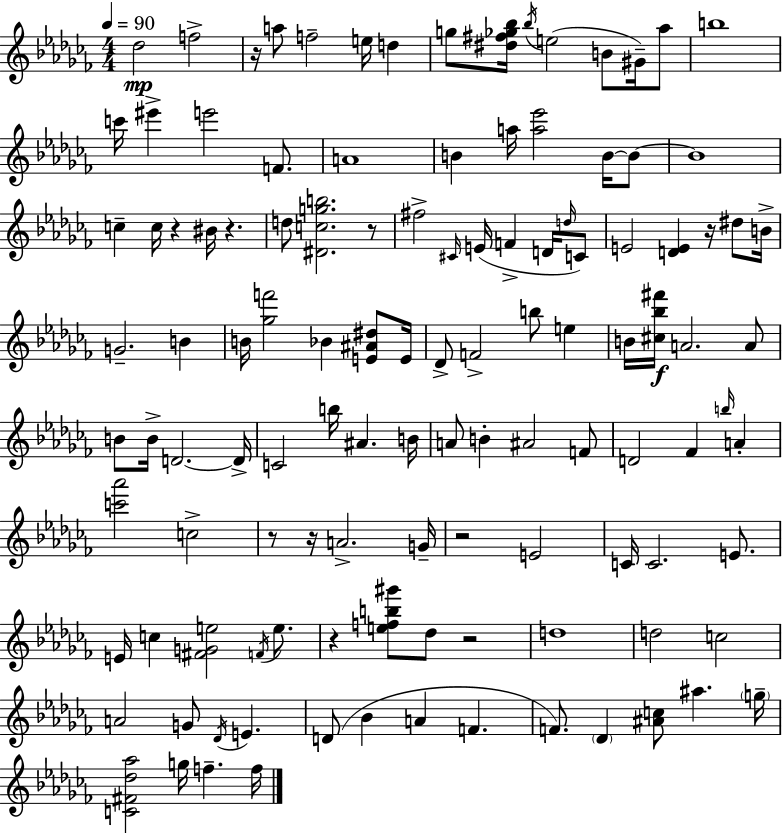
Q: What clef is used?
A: treble